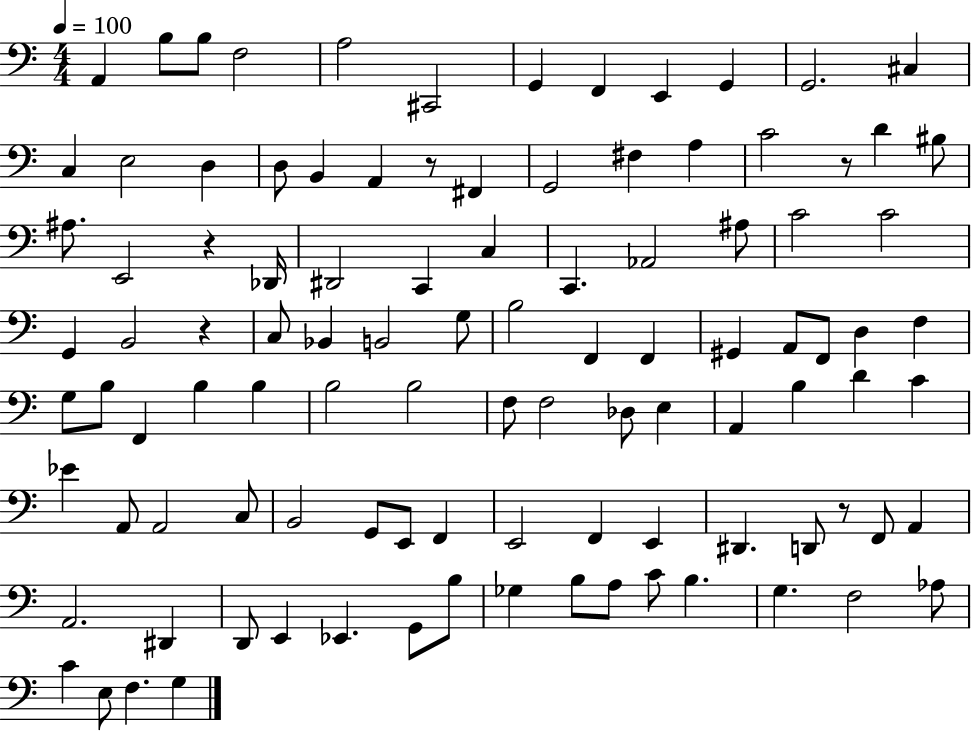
X:1
T:
M:4/4
L:1/8
Q:1/4=100
K:C clef=bass
A,,2 B, B, F,4 | A,4 ^C,,4 | G,,2 F,,2 E,,2 G,,2 | G,,6 ^C,2 |
C,2 E,4 D,2 | D, B,,2 A,,2 z ^F,,2 | G,,4 ^F,2 A,2 | C4 z D2 ^B, |
^A,3/2 E,,4 z2 _D,,/2 | ^D,,4 C,,2 C,2 | C,,3 _A,,4 ^A, | C4 C4 |
G,,2 B,,4 z2 | C, _B,,2 =B,,4 G, | B,4 F,,2 F,,2 | ^G,,2 A,, F,, D,2 F,2 |
G, B, F,,2 B,2 B,2 | B,4 B,4 | F, F,4 _D, E,2 | A,,2 B,2 D2 C2 |
_E2 A,, A,,4 C, | B,,4 G,, E,, F,,2 | E,,4 F,,2 E,,2 | ^D,,3 =D,, z F,, A,,2 |
A,,6 ^D,,2 | D,, E,,2 _E,,3 G,, B, | _G,2 B, A, C B,3 | G,3 F,4 _A, |
C2 E, F,3 G,2 |]